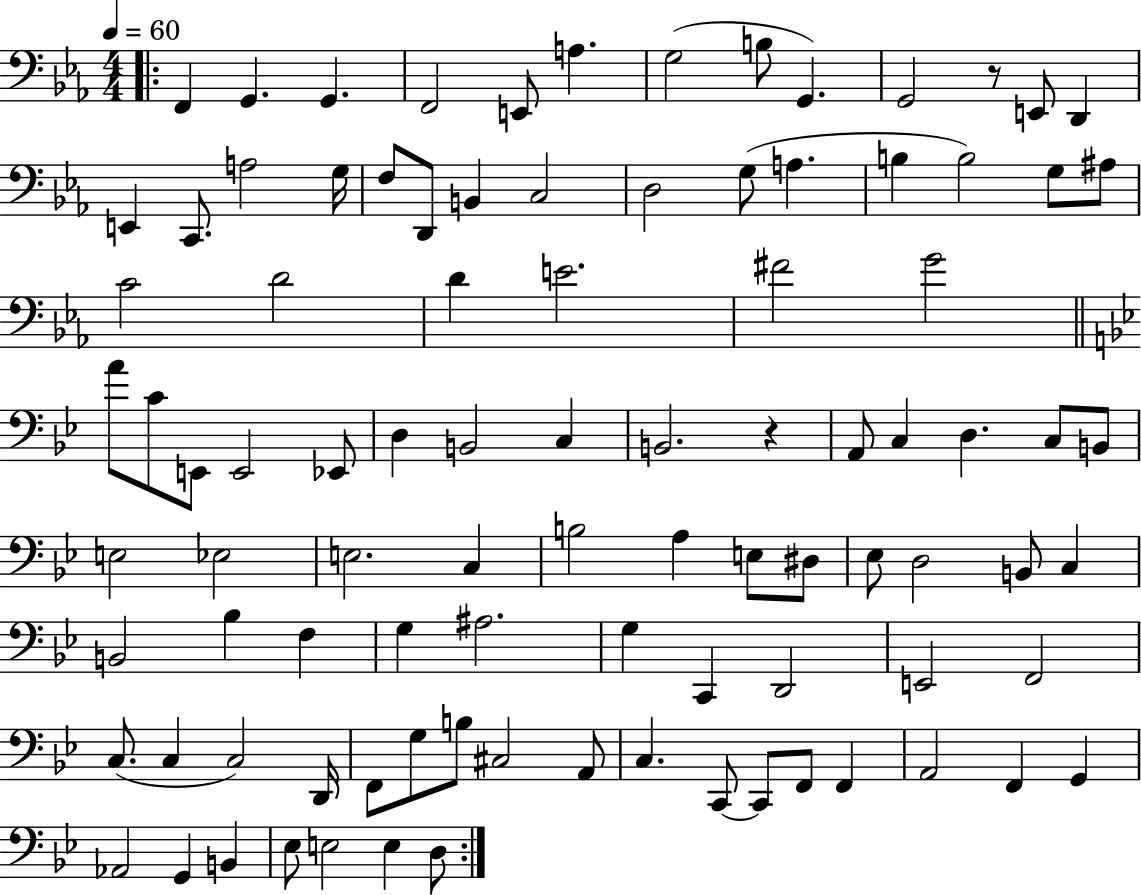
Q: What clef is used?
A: bass